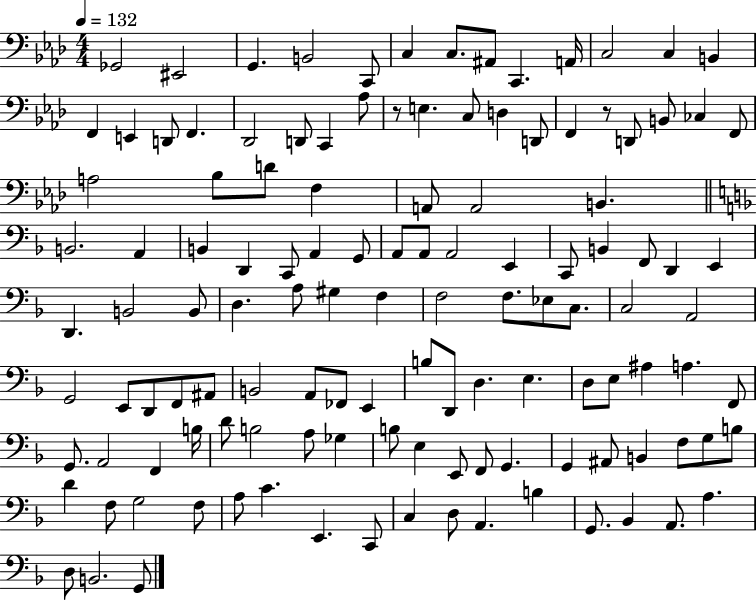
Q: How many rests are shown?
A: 2